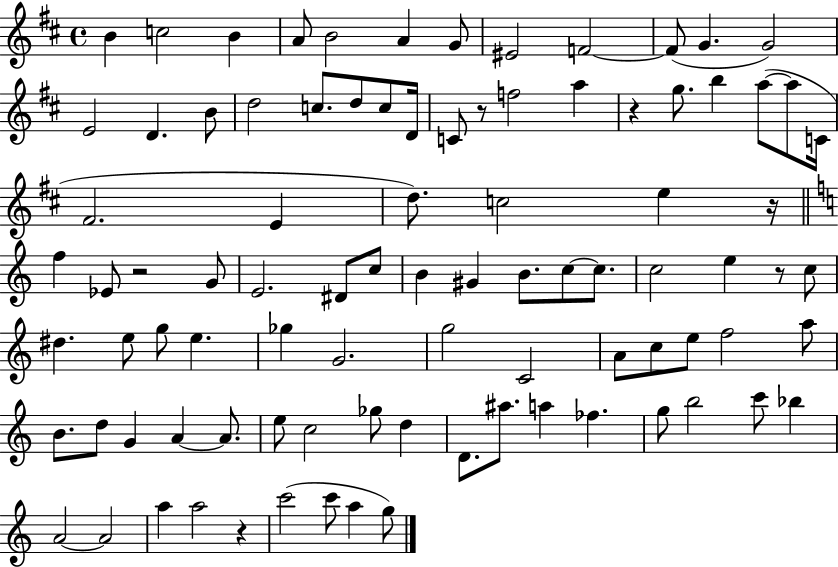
{
  \clef treble
  \time 4/4
  \defaultTimeSignature
  \key d \major
  b'4 c''2 b'4 | a'8 b'2 a'4 g'8 | eis'2 f'2~ | f'8( g'4. g'2) | \break e'2 d'4. b'8 | d''2 c''8. d''8 c''8 d'16 | c'8 r8 f''2 a''4 | r4 g''8. b''4 a''8~( a''8 c'16 | \break fis'2. e'4 | d''8.) c''2 e''4 r16 | \bar "||" \break \key c \major f''4 ees'8 r2 g'8 | e'2. dis'8 c''8 | b'4 gis'4 b'8. c''8~ c''8. | c''2 e''4 r8 c''8 | \break dis''4. e''8 g''8 e''4. | ges''4 g'2. | g''2 c'2 | a'8 c''8 e''8 f''2 a''8 | \break b'8. d''8 g'4 a'4~ a'8. | e''8 c''2 ges''8 d''4 | d'8. ais''8. a''4 fes''4. | g''8 b''2 c'''8 bes''4 | \break a'2~ a'2 | a''4 a''2 r4 | c'''2( c'''8 a''4 g''8) | \bar "|."
}